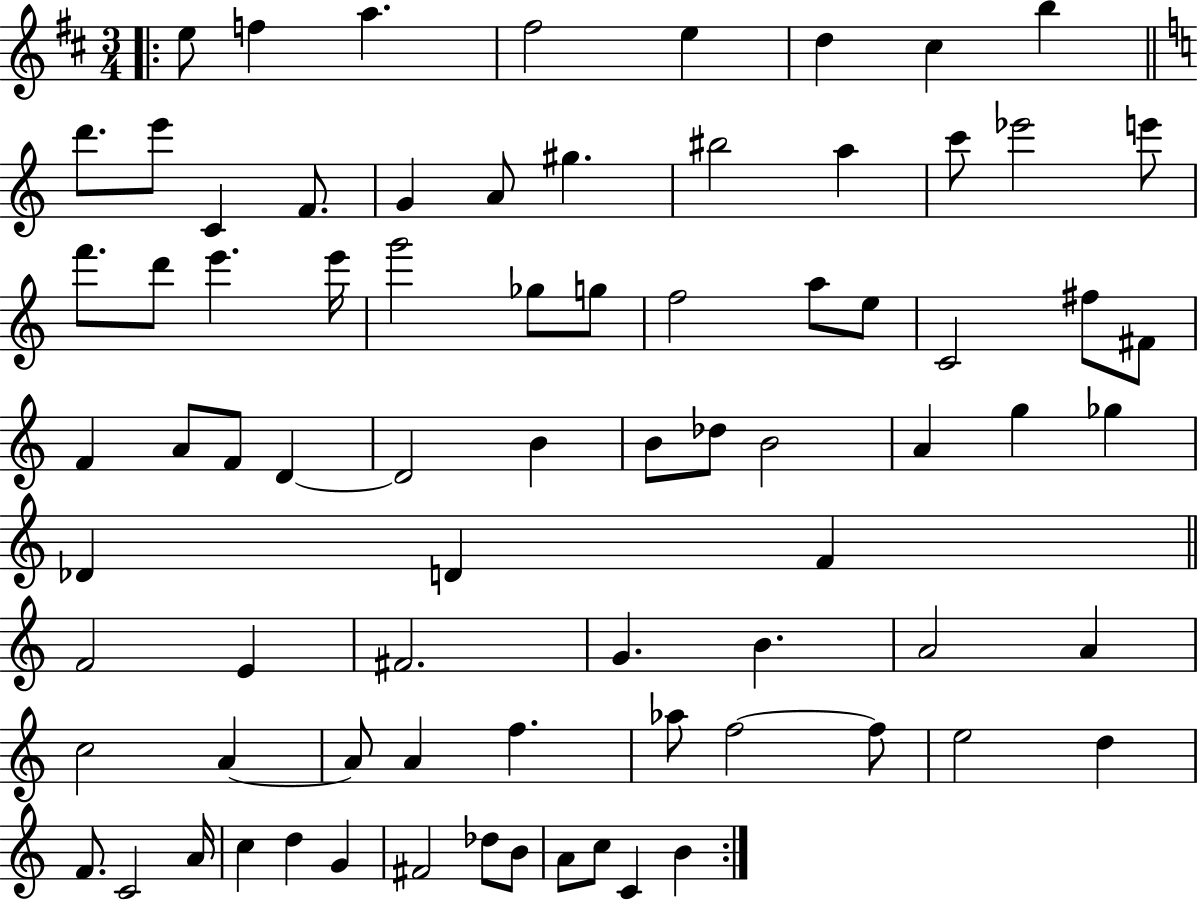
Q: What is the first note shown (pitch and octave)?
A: E5